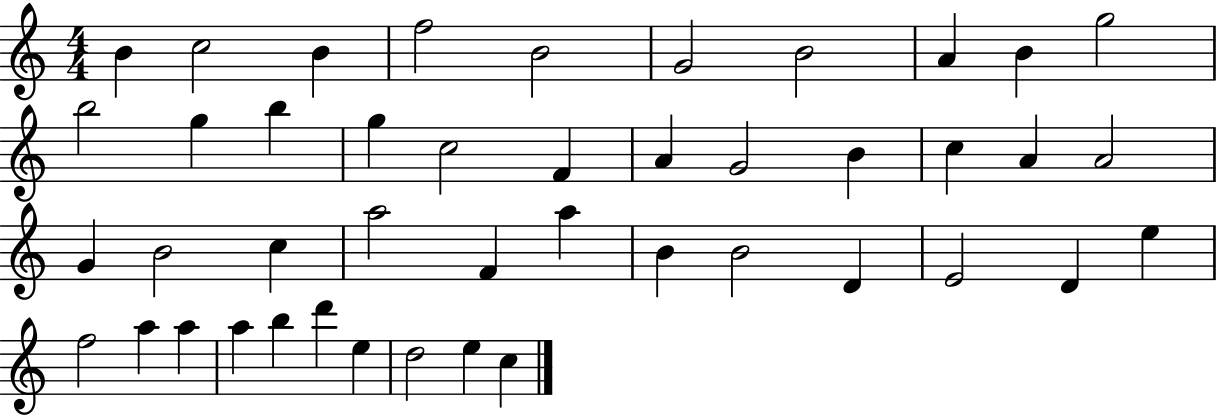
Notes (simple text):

B4/q C5/h B4/q F5/h B4/h G4/h B4/h A4/q B4/q G5/h B5/h G5/q B5/q G5/q C5/h F4/q A4/q G4/h B4/q C5/q A4/q A4/h G4/q B4/h C5/q A5/h F4/q A5/q B4/q B4/h D4/q E4/h D4/q E5/q F5/h A5/q A5/q A5/q B5/q D6/q E5/q D5/h E5/q C5/q